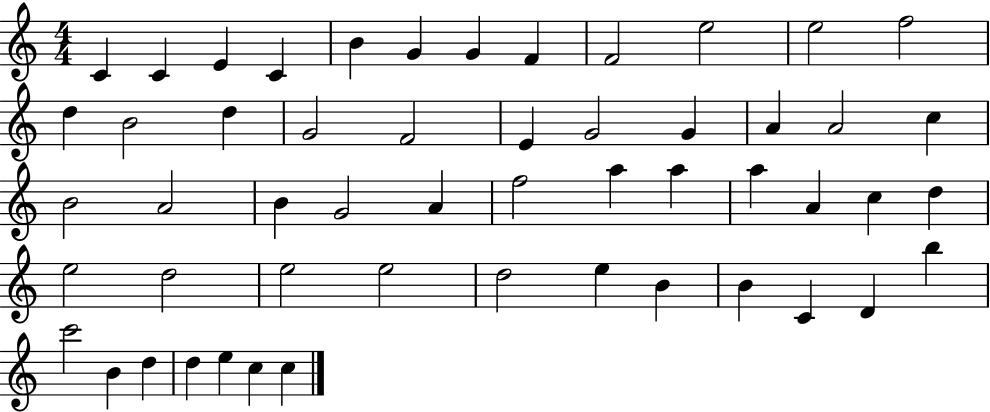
C4/q C4/q E4/q C4/q B4/q G4/q G4/q F4/q F4/h E5/h E5/h F5/h D5/q B4/h D5/q G4/h F4/h E4/q G4/h G4/q A4/q A4/h C5/q B4/h A4/h B4/q G4/h A4/q F5/h A5/q A5/q A5/q A4/q C5/q D5/q E5/h D5/h E5/h E5/h D5/h E5/q B4/q B4/q C4/q D4/q B5/q C6/h B4/q D5/q D5/q E5/q C5/q C5/q